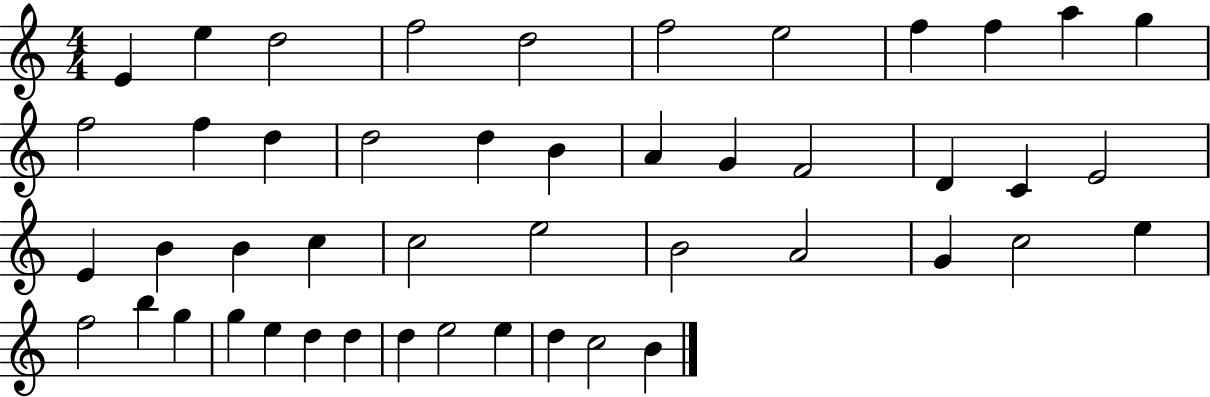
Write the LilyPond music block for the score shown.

{
  \clef treble
  \numericTimeSignature
  \time 4/4
  \key c \major
  e'4 e''4 d''2 | f''2 d''2 | f''2 e''2 | f''4 f''4 a''4 g''4 | \break f''2 f''4 d''4 | d''2 d''4 b'4 | a'4 g'4 f'2 | d'4 c'4 e'2 | \break e'4 b'4 b'4 c''4 | c''2 e''2 | b'2 a'2 | g'4 c''2 e''4 | \break f''2 b''4 g''4 | g''4 e''4 d''4 d''4 | d''4 e''2 e''4 | d''4 c''2 b'4 | \break \bar "|."
}